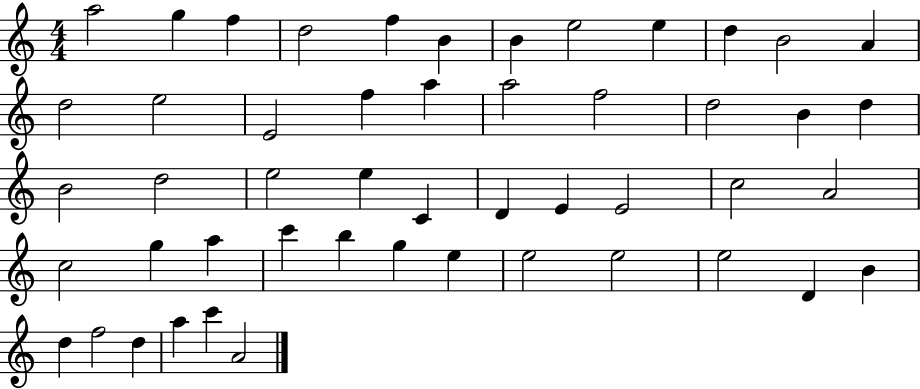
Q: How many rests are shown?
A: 0